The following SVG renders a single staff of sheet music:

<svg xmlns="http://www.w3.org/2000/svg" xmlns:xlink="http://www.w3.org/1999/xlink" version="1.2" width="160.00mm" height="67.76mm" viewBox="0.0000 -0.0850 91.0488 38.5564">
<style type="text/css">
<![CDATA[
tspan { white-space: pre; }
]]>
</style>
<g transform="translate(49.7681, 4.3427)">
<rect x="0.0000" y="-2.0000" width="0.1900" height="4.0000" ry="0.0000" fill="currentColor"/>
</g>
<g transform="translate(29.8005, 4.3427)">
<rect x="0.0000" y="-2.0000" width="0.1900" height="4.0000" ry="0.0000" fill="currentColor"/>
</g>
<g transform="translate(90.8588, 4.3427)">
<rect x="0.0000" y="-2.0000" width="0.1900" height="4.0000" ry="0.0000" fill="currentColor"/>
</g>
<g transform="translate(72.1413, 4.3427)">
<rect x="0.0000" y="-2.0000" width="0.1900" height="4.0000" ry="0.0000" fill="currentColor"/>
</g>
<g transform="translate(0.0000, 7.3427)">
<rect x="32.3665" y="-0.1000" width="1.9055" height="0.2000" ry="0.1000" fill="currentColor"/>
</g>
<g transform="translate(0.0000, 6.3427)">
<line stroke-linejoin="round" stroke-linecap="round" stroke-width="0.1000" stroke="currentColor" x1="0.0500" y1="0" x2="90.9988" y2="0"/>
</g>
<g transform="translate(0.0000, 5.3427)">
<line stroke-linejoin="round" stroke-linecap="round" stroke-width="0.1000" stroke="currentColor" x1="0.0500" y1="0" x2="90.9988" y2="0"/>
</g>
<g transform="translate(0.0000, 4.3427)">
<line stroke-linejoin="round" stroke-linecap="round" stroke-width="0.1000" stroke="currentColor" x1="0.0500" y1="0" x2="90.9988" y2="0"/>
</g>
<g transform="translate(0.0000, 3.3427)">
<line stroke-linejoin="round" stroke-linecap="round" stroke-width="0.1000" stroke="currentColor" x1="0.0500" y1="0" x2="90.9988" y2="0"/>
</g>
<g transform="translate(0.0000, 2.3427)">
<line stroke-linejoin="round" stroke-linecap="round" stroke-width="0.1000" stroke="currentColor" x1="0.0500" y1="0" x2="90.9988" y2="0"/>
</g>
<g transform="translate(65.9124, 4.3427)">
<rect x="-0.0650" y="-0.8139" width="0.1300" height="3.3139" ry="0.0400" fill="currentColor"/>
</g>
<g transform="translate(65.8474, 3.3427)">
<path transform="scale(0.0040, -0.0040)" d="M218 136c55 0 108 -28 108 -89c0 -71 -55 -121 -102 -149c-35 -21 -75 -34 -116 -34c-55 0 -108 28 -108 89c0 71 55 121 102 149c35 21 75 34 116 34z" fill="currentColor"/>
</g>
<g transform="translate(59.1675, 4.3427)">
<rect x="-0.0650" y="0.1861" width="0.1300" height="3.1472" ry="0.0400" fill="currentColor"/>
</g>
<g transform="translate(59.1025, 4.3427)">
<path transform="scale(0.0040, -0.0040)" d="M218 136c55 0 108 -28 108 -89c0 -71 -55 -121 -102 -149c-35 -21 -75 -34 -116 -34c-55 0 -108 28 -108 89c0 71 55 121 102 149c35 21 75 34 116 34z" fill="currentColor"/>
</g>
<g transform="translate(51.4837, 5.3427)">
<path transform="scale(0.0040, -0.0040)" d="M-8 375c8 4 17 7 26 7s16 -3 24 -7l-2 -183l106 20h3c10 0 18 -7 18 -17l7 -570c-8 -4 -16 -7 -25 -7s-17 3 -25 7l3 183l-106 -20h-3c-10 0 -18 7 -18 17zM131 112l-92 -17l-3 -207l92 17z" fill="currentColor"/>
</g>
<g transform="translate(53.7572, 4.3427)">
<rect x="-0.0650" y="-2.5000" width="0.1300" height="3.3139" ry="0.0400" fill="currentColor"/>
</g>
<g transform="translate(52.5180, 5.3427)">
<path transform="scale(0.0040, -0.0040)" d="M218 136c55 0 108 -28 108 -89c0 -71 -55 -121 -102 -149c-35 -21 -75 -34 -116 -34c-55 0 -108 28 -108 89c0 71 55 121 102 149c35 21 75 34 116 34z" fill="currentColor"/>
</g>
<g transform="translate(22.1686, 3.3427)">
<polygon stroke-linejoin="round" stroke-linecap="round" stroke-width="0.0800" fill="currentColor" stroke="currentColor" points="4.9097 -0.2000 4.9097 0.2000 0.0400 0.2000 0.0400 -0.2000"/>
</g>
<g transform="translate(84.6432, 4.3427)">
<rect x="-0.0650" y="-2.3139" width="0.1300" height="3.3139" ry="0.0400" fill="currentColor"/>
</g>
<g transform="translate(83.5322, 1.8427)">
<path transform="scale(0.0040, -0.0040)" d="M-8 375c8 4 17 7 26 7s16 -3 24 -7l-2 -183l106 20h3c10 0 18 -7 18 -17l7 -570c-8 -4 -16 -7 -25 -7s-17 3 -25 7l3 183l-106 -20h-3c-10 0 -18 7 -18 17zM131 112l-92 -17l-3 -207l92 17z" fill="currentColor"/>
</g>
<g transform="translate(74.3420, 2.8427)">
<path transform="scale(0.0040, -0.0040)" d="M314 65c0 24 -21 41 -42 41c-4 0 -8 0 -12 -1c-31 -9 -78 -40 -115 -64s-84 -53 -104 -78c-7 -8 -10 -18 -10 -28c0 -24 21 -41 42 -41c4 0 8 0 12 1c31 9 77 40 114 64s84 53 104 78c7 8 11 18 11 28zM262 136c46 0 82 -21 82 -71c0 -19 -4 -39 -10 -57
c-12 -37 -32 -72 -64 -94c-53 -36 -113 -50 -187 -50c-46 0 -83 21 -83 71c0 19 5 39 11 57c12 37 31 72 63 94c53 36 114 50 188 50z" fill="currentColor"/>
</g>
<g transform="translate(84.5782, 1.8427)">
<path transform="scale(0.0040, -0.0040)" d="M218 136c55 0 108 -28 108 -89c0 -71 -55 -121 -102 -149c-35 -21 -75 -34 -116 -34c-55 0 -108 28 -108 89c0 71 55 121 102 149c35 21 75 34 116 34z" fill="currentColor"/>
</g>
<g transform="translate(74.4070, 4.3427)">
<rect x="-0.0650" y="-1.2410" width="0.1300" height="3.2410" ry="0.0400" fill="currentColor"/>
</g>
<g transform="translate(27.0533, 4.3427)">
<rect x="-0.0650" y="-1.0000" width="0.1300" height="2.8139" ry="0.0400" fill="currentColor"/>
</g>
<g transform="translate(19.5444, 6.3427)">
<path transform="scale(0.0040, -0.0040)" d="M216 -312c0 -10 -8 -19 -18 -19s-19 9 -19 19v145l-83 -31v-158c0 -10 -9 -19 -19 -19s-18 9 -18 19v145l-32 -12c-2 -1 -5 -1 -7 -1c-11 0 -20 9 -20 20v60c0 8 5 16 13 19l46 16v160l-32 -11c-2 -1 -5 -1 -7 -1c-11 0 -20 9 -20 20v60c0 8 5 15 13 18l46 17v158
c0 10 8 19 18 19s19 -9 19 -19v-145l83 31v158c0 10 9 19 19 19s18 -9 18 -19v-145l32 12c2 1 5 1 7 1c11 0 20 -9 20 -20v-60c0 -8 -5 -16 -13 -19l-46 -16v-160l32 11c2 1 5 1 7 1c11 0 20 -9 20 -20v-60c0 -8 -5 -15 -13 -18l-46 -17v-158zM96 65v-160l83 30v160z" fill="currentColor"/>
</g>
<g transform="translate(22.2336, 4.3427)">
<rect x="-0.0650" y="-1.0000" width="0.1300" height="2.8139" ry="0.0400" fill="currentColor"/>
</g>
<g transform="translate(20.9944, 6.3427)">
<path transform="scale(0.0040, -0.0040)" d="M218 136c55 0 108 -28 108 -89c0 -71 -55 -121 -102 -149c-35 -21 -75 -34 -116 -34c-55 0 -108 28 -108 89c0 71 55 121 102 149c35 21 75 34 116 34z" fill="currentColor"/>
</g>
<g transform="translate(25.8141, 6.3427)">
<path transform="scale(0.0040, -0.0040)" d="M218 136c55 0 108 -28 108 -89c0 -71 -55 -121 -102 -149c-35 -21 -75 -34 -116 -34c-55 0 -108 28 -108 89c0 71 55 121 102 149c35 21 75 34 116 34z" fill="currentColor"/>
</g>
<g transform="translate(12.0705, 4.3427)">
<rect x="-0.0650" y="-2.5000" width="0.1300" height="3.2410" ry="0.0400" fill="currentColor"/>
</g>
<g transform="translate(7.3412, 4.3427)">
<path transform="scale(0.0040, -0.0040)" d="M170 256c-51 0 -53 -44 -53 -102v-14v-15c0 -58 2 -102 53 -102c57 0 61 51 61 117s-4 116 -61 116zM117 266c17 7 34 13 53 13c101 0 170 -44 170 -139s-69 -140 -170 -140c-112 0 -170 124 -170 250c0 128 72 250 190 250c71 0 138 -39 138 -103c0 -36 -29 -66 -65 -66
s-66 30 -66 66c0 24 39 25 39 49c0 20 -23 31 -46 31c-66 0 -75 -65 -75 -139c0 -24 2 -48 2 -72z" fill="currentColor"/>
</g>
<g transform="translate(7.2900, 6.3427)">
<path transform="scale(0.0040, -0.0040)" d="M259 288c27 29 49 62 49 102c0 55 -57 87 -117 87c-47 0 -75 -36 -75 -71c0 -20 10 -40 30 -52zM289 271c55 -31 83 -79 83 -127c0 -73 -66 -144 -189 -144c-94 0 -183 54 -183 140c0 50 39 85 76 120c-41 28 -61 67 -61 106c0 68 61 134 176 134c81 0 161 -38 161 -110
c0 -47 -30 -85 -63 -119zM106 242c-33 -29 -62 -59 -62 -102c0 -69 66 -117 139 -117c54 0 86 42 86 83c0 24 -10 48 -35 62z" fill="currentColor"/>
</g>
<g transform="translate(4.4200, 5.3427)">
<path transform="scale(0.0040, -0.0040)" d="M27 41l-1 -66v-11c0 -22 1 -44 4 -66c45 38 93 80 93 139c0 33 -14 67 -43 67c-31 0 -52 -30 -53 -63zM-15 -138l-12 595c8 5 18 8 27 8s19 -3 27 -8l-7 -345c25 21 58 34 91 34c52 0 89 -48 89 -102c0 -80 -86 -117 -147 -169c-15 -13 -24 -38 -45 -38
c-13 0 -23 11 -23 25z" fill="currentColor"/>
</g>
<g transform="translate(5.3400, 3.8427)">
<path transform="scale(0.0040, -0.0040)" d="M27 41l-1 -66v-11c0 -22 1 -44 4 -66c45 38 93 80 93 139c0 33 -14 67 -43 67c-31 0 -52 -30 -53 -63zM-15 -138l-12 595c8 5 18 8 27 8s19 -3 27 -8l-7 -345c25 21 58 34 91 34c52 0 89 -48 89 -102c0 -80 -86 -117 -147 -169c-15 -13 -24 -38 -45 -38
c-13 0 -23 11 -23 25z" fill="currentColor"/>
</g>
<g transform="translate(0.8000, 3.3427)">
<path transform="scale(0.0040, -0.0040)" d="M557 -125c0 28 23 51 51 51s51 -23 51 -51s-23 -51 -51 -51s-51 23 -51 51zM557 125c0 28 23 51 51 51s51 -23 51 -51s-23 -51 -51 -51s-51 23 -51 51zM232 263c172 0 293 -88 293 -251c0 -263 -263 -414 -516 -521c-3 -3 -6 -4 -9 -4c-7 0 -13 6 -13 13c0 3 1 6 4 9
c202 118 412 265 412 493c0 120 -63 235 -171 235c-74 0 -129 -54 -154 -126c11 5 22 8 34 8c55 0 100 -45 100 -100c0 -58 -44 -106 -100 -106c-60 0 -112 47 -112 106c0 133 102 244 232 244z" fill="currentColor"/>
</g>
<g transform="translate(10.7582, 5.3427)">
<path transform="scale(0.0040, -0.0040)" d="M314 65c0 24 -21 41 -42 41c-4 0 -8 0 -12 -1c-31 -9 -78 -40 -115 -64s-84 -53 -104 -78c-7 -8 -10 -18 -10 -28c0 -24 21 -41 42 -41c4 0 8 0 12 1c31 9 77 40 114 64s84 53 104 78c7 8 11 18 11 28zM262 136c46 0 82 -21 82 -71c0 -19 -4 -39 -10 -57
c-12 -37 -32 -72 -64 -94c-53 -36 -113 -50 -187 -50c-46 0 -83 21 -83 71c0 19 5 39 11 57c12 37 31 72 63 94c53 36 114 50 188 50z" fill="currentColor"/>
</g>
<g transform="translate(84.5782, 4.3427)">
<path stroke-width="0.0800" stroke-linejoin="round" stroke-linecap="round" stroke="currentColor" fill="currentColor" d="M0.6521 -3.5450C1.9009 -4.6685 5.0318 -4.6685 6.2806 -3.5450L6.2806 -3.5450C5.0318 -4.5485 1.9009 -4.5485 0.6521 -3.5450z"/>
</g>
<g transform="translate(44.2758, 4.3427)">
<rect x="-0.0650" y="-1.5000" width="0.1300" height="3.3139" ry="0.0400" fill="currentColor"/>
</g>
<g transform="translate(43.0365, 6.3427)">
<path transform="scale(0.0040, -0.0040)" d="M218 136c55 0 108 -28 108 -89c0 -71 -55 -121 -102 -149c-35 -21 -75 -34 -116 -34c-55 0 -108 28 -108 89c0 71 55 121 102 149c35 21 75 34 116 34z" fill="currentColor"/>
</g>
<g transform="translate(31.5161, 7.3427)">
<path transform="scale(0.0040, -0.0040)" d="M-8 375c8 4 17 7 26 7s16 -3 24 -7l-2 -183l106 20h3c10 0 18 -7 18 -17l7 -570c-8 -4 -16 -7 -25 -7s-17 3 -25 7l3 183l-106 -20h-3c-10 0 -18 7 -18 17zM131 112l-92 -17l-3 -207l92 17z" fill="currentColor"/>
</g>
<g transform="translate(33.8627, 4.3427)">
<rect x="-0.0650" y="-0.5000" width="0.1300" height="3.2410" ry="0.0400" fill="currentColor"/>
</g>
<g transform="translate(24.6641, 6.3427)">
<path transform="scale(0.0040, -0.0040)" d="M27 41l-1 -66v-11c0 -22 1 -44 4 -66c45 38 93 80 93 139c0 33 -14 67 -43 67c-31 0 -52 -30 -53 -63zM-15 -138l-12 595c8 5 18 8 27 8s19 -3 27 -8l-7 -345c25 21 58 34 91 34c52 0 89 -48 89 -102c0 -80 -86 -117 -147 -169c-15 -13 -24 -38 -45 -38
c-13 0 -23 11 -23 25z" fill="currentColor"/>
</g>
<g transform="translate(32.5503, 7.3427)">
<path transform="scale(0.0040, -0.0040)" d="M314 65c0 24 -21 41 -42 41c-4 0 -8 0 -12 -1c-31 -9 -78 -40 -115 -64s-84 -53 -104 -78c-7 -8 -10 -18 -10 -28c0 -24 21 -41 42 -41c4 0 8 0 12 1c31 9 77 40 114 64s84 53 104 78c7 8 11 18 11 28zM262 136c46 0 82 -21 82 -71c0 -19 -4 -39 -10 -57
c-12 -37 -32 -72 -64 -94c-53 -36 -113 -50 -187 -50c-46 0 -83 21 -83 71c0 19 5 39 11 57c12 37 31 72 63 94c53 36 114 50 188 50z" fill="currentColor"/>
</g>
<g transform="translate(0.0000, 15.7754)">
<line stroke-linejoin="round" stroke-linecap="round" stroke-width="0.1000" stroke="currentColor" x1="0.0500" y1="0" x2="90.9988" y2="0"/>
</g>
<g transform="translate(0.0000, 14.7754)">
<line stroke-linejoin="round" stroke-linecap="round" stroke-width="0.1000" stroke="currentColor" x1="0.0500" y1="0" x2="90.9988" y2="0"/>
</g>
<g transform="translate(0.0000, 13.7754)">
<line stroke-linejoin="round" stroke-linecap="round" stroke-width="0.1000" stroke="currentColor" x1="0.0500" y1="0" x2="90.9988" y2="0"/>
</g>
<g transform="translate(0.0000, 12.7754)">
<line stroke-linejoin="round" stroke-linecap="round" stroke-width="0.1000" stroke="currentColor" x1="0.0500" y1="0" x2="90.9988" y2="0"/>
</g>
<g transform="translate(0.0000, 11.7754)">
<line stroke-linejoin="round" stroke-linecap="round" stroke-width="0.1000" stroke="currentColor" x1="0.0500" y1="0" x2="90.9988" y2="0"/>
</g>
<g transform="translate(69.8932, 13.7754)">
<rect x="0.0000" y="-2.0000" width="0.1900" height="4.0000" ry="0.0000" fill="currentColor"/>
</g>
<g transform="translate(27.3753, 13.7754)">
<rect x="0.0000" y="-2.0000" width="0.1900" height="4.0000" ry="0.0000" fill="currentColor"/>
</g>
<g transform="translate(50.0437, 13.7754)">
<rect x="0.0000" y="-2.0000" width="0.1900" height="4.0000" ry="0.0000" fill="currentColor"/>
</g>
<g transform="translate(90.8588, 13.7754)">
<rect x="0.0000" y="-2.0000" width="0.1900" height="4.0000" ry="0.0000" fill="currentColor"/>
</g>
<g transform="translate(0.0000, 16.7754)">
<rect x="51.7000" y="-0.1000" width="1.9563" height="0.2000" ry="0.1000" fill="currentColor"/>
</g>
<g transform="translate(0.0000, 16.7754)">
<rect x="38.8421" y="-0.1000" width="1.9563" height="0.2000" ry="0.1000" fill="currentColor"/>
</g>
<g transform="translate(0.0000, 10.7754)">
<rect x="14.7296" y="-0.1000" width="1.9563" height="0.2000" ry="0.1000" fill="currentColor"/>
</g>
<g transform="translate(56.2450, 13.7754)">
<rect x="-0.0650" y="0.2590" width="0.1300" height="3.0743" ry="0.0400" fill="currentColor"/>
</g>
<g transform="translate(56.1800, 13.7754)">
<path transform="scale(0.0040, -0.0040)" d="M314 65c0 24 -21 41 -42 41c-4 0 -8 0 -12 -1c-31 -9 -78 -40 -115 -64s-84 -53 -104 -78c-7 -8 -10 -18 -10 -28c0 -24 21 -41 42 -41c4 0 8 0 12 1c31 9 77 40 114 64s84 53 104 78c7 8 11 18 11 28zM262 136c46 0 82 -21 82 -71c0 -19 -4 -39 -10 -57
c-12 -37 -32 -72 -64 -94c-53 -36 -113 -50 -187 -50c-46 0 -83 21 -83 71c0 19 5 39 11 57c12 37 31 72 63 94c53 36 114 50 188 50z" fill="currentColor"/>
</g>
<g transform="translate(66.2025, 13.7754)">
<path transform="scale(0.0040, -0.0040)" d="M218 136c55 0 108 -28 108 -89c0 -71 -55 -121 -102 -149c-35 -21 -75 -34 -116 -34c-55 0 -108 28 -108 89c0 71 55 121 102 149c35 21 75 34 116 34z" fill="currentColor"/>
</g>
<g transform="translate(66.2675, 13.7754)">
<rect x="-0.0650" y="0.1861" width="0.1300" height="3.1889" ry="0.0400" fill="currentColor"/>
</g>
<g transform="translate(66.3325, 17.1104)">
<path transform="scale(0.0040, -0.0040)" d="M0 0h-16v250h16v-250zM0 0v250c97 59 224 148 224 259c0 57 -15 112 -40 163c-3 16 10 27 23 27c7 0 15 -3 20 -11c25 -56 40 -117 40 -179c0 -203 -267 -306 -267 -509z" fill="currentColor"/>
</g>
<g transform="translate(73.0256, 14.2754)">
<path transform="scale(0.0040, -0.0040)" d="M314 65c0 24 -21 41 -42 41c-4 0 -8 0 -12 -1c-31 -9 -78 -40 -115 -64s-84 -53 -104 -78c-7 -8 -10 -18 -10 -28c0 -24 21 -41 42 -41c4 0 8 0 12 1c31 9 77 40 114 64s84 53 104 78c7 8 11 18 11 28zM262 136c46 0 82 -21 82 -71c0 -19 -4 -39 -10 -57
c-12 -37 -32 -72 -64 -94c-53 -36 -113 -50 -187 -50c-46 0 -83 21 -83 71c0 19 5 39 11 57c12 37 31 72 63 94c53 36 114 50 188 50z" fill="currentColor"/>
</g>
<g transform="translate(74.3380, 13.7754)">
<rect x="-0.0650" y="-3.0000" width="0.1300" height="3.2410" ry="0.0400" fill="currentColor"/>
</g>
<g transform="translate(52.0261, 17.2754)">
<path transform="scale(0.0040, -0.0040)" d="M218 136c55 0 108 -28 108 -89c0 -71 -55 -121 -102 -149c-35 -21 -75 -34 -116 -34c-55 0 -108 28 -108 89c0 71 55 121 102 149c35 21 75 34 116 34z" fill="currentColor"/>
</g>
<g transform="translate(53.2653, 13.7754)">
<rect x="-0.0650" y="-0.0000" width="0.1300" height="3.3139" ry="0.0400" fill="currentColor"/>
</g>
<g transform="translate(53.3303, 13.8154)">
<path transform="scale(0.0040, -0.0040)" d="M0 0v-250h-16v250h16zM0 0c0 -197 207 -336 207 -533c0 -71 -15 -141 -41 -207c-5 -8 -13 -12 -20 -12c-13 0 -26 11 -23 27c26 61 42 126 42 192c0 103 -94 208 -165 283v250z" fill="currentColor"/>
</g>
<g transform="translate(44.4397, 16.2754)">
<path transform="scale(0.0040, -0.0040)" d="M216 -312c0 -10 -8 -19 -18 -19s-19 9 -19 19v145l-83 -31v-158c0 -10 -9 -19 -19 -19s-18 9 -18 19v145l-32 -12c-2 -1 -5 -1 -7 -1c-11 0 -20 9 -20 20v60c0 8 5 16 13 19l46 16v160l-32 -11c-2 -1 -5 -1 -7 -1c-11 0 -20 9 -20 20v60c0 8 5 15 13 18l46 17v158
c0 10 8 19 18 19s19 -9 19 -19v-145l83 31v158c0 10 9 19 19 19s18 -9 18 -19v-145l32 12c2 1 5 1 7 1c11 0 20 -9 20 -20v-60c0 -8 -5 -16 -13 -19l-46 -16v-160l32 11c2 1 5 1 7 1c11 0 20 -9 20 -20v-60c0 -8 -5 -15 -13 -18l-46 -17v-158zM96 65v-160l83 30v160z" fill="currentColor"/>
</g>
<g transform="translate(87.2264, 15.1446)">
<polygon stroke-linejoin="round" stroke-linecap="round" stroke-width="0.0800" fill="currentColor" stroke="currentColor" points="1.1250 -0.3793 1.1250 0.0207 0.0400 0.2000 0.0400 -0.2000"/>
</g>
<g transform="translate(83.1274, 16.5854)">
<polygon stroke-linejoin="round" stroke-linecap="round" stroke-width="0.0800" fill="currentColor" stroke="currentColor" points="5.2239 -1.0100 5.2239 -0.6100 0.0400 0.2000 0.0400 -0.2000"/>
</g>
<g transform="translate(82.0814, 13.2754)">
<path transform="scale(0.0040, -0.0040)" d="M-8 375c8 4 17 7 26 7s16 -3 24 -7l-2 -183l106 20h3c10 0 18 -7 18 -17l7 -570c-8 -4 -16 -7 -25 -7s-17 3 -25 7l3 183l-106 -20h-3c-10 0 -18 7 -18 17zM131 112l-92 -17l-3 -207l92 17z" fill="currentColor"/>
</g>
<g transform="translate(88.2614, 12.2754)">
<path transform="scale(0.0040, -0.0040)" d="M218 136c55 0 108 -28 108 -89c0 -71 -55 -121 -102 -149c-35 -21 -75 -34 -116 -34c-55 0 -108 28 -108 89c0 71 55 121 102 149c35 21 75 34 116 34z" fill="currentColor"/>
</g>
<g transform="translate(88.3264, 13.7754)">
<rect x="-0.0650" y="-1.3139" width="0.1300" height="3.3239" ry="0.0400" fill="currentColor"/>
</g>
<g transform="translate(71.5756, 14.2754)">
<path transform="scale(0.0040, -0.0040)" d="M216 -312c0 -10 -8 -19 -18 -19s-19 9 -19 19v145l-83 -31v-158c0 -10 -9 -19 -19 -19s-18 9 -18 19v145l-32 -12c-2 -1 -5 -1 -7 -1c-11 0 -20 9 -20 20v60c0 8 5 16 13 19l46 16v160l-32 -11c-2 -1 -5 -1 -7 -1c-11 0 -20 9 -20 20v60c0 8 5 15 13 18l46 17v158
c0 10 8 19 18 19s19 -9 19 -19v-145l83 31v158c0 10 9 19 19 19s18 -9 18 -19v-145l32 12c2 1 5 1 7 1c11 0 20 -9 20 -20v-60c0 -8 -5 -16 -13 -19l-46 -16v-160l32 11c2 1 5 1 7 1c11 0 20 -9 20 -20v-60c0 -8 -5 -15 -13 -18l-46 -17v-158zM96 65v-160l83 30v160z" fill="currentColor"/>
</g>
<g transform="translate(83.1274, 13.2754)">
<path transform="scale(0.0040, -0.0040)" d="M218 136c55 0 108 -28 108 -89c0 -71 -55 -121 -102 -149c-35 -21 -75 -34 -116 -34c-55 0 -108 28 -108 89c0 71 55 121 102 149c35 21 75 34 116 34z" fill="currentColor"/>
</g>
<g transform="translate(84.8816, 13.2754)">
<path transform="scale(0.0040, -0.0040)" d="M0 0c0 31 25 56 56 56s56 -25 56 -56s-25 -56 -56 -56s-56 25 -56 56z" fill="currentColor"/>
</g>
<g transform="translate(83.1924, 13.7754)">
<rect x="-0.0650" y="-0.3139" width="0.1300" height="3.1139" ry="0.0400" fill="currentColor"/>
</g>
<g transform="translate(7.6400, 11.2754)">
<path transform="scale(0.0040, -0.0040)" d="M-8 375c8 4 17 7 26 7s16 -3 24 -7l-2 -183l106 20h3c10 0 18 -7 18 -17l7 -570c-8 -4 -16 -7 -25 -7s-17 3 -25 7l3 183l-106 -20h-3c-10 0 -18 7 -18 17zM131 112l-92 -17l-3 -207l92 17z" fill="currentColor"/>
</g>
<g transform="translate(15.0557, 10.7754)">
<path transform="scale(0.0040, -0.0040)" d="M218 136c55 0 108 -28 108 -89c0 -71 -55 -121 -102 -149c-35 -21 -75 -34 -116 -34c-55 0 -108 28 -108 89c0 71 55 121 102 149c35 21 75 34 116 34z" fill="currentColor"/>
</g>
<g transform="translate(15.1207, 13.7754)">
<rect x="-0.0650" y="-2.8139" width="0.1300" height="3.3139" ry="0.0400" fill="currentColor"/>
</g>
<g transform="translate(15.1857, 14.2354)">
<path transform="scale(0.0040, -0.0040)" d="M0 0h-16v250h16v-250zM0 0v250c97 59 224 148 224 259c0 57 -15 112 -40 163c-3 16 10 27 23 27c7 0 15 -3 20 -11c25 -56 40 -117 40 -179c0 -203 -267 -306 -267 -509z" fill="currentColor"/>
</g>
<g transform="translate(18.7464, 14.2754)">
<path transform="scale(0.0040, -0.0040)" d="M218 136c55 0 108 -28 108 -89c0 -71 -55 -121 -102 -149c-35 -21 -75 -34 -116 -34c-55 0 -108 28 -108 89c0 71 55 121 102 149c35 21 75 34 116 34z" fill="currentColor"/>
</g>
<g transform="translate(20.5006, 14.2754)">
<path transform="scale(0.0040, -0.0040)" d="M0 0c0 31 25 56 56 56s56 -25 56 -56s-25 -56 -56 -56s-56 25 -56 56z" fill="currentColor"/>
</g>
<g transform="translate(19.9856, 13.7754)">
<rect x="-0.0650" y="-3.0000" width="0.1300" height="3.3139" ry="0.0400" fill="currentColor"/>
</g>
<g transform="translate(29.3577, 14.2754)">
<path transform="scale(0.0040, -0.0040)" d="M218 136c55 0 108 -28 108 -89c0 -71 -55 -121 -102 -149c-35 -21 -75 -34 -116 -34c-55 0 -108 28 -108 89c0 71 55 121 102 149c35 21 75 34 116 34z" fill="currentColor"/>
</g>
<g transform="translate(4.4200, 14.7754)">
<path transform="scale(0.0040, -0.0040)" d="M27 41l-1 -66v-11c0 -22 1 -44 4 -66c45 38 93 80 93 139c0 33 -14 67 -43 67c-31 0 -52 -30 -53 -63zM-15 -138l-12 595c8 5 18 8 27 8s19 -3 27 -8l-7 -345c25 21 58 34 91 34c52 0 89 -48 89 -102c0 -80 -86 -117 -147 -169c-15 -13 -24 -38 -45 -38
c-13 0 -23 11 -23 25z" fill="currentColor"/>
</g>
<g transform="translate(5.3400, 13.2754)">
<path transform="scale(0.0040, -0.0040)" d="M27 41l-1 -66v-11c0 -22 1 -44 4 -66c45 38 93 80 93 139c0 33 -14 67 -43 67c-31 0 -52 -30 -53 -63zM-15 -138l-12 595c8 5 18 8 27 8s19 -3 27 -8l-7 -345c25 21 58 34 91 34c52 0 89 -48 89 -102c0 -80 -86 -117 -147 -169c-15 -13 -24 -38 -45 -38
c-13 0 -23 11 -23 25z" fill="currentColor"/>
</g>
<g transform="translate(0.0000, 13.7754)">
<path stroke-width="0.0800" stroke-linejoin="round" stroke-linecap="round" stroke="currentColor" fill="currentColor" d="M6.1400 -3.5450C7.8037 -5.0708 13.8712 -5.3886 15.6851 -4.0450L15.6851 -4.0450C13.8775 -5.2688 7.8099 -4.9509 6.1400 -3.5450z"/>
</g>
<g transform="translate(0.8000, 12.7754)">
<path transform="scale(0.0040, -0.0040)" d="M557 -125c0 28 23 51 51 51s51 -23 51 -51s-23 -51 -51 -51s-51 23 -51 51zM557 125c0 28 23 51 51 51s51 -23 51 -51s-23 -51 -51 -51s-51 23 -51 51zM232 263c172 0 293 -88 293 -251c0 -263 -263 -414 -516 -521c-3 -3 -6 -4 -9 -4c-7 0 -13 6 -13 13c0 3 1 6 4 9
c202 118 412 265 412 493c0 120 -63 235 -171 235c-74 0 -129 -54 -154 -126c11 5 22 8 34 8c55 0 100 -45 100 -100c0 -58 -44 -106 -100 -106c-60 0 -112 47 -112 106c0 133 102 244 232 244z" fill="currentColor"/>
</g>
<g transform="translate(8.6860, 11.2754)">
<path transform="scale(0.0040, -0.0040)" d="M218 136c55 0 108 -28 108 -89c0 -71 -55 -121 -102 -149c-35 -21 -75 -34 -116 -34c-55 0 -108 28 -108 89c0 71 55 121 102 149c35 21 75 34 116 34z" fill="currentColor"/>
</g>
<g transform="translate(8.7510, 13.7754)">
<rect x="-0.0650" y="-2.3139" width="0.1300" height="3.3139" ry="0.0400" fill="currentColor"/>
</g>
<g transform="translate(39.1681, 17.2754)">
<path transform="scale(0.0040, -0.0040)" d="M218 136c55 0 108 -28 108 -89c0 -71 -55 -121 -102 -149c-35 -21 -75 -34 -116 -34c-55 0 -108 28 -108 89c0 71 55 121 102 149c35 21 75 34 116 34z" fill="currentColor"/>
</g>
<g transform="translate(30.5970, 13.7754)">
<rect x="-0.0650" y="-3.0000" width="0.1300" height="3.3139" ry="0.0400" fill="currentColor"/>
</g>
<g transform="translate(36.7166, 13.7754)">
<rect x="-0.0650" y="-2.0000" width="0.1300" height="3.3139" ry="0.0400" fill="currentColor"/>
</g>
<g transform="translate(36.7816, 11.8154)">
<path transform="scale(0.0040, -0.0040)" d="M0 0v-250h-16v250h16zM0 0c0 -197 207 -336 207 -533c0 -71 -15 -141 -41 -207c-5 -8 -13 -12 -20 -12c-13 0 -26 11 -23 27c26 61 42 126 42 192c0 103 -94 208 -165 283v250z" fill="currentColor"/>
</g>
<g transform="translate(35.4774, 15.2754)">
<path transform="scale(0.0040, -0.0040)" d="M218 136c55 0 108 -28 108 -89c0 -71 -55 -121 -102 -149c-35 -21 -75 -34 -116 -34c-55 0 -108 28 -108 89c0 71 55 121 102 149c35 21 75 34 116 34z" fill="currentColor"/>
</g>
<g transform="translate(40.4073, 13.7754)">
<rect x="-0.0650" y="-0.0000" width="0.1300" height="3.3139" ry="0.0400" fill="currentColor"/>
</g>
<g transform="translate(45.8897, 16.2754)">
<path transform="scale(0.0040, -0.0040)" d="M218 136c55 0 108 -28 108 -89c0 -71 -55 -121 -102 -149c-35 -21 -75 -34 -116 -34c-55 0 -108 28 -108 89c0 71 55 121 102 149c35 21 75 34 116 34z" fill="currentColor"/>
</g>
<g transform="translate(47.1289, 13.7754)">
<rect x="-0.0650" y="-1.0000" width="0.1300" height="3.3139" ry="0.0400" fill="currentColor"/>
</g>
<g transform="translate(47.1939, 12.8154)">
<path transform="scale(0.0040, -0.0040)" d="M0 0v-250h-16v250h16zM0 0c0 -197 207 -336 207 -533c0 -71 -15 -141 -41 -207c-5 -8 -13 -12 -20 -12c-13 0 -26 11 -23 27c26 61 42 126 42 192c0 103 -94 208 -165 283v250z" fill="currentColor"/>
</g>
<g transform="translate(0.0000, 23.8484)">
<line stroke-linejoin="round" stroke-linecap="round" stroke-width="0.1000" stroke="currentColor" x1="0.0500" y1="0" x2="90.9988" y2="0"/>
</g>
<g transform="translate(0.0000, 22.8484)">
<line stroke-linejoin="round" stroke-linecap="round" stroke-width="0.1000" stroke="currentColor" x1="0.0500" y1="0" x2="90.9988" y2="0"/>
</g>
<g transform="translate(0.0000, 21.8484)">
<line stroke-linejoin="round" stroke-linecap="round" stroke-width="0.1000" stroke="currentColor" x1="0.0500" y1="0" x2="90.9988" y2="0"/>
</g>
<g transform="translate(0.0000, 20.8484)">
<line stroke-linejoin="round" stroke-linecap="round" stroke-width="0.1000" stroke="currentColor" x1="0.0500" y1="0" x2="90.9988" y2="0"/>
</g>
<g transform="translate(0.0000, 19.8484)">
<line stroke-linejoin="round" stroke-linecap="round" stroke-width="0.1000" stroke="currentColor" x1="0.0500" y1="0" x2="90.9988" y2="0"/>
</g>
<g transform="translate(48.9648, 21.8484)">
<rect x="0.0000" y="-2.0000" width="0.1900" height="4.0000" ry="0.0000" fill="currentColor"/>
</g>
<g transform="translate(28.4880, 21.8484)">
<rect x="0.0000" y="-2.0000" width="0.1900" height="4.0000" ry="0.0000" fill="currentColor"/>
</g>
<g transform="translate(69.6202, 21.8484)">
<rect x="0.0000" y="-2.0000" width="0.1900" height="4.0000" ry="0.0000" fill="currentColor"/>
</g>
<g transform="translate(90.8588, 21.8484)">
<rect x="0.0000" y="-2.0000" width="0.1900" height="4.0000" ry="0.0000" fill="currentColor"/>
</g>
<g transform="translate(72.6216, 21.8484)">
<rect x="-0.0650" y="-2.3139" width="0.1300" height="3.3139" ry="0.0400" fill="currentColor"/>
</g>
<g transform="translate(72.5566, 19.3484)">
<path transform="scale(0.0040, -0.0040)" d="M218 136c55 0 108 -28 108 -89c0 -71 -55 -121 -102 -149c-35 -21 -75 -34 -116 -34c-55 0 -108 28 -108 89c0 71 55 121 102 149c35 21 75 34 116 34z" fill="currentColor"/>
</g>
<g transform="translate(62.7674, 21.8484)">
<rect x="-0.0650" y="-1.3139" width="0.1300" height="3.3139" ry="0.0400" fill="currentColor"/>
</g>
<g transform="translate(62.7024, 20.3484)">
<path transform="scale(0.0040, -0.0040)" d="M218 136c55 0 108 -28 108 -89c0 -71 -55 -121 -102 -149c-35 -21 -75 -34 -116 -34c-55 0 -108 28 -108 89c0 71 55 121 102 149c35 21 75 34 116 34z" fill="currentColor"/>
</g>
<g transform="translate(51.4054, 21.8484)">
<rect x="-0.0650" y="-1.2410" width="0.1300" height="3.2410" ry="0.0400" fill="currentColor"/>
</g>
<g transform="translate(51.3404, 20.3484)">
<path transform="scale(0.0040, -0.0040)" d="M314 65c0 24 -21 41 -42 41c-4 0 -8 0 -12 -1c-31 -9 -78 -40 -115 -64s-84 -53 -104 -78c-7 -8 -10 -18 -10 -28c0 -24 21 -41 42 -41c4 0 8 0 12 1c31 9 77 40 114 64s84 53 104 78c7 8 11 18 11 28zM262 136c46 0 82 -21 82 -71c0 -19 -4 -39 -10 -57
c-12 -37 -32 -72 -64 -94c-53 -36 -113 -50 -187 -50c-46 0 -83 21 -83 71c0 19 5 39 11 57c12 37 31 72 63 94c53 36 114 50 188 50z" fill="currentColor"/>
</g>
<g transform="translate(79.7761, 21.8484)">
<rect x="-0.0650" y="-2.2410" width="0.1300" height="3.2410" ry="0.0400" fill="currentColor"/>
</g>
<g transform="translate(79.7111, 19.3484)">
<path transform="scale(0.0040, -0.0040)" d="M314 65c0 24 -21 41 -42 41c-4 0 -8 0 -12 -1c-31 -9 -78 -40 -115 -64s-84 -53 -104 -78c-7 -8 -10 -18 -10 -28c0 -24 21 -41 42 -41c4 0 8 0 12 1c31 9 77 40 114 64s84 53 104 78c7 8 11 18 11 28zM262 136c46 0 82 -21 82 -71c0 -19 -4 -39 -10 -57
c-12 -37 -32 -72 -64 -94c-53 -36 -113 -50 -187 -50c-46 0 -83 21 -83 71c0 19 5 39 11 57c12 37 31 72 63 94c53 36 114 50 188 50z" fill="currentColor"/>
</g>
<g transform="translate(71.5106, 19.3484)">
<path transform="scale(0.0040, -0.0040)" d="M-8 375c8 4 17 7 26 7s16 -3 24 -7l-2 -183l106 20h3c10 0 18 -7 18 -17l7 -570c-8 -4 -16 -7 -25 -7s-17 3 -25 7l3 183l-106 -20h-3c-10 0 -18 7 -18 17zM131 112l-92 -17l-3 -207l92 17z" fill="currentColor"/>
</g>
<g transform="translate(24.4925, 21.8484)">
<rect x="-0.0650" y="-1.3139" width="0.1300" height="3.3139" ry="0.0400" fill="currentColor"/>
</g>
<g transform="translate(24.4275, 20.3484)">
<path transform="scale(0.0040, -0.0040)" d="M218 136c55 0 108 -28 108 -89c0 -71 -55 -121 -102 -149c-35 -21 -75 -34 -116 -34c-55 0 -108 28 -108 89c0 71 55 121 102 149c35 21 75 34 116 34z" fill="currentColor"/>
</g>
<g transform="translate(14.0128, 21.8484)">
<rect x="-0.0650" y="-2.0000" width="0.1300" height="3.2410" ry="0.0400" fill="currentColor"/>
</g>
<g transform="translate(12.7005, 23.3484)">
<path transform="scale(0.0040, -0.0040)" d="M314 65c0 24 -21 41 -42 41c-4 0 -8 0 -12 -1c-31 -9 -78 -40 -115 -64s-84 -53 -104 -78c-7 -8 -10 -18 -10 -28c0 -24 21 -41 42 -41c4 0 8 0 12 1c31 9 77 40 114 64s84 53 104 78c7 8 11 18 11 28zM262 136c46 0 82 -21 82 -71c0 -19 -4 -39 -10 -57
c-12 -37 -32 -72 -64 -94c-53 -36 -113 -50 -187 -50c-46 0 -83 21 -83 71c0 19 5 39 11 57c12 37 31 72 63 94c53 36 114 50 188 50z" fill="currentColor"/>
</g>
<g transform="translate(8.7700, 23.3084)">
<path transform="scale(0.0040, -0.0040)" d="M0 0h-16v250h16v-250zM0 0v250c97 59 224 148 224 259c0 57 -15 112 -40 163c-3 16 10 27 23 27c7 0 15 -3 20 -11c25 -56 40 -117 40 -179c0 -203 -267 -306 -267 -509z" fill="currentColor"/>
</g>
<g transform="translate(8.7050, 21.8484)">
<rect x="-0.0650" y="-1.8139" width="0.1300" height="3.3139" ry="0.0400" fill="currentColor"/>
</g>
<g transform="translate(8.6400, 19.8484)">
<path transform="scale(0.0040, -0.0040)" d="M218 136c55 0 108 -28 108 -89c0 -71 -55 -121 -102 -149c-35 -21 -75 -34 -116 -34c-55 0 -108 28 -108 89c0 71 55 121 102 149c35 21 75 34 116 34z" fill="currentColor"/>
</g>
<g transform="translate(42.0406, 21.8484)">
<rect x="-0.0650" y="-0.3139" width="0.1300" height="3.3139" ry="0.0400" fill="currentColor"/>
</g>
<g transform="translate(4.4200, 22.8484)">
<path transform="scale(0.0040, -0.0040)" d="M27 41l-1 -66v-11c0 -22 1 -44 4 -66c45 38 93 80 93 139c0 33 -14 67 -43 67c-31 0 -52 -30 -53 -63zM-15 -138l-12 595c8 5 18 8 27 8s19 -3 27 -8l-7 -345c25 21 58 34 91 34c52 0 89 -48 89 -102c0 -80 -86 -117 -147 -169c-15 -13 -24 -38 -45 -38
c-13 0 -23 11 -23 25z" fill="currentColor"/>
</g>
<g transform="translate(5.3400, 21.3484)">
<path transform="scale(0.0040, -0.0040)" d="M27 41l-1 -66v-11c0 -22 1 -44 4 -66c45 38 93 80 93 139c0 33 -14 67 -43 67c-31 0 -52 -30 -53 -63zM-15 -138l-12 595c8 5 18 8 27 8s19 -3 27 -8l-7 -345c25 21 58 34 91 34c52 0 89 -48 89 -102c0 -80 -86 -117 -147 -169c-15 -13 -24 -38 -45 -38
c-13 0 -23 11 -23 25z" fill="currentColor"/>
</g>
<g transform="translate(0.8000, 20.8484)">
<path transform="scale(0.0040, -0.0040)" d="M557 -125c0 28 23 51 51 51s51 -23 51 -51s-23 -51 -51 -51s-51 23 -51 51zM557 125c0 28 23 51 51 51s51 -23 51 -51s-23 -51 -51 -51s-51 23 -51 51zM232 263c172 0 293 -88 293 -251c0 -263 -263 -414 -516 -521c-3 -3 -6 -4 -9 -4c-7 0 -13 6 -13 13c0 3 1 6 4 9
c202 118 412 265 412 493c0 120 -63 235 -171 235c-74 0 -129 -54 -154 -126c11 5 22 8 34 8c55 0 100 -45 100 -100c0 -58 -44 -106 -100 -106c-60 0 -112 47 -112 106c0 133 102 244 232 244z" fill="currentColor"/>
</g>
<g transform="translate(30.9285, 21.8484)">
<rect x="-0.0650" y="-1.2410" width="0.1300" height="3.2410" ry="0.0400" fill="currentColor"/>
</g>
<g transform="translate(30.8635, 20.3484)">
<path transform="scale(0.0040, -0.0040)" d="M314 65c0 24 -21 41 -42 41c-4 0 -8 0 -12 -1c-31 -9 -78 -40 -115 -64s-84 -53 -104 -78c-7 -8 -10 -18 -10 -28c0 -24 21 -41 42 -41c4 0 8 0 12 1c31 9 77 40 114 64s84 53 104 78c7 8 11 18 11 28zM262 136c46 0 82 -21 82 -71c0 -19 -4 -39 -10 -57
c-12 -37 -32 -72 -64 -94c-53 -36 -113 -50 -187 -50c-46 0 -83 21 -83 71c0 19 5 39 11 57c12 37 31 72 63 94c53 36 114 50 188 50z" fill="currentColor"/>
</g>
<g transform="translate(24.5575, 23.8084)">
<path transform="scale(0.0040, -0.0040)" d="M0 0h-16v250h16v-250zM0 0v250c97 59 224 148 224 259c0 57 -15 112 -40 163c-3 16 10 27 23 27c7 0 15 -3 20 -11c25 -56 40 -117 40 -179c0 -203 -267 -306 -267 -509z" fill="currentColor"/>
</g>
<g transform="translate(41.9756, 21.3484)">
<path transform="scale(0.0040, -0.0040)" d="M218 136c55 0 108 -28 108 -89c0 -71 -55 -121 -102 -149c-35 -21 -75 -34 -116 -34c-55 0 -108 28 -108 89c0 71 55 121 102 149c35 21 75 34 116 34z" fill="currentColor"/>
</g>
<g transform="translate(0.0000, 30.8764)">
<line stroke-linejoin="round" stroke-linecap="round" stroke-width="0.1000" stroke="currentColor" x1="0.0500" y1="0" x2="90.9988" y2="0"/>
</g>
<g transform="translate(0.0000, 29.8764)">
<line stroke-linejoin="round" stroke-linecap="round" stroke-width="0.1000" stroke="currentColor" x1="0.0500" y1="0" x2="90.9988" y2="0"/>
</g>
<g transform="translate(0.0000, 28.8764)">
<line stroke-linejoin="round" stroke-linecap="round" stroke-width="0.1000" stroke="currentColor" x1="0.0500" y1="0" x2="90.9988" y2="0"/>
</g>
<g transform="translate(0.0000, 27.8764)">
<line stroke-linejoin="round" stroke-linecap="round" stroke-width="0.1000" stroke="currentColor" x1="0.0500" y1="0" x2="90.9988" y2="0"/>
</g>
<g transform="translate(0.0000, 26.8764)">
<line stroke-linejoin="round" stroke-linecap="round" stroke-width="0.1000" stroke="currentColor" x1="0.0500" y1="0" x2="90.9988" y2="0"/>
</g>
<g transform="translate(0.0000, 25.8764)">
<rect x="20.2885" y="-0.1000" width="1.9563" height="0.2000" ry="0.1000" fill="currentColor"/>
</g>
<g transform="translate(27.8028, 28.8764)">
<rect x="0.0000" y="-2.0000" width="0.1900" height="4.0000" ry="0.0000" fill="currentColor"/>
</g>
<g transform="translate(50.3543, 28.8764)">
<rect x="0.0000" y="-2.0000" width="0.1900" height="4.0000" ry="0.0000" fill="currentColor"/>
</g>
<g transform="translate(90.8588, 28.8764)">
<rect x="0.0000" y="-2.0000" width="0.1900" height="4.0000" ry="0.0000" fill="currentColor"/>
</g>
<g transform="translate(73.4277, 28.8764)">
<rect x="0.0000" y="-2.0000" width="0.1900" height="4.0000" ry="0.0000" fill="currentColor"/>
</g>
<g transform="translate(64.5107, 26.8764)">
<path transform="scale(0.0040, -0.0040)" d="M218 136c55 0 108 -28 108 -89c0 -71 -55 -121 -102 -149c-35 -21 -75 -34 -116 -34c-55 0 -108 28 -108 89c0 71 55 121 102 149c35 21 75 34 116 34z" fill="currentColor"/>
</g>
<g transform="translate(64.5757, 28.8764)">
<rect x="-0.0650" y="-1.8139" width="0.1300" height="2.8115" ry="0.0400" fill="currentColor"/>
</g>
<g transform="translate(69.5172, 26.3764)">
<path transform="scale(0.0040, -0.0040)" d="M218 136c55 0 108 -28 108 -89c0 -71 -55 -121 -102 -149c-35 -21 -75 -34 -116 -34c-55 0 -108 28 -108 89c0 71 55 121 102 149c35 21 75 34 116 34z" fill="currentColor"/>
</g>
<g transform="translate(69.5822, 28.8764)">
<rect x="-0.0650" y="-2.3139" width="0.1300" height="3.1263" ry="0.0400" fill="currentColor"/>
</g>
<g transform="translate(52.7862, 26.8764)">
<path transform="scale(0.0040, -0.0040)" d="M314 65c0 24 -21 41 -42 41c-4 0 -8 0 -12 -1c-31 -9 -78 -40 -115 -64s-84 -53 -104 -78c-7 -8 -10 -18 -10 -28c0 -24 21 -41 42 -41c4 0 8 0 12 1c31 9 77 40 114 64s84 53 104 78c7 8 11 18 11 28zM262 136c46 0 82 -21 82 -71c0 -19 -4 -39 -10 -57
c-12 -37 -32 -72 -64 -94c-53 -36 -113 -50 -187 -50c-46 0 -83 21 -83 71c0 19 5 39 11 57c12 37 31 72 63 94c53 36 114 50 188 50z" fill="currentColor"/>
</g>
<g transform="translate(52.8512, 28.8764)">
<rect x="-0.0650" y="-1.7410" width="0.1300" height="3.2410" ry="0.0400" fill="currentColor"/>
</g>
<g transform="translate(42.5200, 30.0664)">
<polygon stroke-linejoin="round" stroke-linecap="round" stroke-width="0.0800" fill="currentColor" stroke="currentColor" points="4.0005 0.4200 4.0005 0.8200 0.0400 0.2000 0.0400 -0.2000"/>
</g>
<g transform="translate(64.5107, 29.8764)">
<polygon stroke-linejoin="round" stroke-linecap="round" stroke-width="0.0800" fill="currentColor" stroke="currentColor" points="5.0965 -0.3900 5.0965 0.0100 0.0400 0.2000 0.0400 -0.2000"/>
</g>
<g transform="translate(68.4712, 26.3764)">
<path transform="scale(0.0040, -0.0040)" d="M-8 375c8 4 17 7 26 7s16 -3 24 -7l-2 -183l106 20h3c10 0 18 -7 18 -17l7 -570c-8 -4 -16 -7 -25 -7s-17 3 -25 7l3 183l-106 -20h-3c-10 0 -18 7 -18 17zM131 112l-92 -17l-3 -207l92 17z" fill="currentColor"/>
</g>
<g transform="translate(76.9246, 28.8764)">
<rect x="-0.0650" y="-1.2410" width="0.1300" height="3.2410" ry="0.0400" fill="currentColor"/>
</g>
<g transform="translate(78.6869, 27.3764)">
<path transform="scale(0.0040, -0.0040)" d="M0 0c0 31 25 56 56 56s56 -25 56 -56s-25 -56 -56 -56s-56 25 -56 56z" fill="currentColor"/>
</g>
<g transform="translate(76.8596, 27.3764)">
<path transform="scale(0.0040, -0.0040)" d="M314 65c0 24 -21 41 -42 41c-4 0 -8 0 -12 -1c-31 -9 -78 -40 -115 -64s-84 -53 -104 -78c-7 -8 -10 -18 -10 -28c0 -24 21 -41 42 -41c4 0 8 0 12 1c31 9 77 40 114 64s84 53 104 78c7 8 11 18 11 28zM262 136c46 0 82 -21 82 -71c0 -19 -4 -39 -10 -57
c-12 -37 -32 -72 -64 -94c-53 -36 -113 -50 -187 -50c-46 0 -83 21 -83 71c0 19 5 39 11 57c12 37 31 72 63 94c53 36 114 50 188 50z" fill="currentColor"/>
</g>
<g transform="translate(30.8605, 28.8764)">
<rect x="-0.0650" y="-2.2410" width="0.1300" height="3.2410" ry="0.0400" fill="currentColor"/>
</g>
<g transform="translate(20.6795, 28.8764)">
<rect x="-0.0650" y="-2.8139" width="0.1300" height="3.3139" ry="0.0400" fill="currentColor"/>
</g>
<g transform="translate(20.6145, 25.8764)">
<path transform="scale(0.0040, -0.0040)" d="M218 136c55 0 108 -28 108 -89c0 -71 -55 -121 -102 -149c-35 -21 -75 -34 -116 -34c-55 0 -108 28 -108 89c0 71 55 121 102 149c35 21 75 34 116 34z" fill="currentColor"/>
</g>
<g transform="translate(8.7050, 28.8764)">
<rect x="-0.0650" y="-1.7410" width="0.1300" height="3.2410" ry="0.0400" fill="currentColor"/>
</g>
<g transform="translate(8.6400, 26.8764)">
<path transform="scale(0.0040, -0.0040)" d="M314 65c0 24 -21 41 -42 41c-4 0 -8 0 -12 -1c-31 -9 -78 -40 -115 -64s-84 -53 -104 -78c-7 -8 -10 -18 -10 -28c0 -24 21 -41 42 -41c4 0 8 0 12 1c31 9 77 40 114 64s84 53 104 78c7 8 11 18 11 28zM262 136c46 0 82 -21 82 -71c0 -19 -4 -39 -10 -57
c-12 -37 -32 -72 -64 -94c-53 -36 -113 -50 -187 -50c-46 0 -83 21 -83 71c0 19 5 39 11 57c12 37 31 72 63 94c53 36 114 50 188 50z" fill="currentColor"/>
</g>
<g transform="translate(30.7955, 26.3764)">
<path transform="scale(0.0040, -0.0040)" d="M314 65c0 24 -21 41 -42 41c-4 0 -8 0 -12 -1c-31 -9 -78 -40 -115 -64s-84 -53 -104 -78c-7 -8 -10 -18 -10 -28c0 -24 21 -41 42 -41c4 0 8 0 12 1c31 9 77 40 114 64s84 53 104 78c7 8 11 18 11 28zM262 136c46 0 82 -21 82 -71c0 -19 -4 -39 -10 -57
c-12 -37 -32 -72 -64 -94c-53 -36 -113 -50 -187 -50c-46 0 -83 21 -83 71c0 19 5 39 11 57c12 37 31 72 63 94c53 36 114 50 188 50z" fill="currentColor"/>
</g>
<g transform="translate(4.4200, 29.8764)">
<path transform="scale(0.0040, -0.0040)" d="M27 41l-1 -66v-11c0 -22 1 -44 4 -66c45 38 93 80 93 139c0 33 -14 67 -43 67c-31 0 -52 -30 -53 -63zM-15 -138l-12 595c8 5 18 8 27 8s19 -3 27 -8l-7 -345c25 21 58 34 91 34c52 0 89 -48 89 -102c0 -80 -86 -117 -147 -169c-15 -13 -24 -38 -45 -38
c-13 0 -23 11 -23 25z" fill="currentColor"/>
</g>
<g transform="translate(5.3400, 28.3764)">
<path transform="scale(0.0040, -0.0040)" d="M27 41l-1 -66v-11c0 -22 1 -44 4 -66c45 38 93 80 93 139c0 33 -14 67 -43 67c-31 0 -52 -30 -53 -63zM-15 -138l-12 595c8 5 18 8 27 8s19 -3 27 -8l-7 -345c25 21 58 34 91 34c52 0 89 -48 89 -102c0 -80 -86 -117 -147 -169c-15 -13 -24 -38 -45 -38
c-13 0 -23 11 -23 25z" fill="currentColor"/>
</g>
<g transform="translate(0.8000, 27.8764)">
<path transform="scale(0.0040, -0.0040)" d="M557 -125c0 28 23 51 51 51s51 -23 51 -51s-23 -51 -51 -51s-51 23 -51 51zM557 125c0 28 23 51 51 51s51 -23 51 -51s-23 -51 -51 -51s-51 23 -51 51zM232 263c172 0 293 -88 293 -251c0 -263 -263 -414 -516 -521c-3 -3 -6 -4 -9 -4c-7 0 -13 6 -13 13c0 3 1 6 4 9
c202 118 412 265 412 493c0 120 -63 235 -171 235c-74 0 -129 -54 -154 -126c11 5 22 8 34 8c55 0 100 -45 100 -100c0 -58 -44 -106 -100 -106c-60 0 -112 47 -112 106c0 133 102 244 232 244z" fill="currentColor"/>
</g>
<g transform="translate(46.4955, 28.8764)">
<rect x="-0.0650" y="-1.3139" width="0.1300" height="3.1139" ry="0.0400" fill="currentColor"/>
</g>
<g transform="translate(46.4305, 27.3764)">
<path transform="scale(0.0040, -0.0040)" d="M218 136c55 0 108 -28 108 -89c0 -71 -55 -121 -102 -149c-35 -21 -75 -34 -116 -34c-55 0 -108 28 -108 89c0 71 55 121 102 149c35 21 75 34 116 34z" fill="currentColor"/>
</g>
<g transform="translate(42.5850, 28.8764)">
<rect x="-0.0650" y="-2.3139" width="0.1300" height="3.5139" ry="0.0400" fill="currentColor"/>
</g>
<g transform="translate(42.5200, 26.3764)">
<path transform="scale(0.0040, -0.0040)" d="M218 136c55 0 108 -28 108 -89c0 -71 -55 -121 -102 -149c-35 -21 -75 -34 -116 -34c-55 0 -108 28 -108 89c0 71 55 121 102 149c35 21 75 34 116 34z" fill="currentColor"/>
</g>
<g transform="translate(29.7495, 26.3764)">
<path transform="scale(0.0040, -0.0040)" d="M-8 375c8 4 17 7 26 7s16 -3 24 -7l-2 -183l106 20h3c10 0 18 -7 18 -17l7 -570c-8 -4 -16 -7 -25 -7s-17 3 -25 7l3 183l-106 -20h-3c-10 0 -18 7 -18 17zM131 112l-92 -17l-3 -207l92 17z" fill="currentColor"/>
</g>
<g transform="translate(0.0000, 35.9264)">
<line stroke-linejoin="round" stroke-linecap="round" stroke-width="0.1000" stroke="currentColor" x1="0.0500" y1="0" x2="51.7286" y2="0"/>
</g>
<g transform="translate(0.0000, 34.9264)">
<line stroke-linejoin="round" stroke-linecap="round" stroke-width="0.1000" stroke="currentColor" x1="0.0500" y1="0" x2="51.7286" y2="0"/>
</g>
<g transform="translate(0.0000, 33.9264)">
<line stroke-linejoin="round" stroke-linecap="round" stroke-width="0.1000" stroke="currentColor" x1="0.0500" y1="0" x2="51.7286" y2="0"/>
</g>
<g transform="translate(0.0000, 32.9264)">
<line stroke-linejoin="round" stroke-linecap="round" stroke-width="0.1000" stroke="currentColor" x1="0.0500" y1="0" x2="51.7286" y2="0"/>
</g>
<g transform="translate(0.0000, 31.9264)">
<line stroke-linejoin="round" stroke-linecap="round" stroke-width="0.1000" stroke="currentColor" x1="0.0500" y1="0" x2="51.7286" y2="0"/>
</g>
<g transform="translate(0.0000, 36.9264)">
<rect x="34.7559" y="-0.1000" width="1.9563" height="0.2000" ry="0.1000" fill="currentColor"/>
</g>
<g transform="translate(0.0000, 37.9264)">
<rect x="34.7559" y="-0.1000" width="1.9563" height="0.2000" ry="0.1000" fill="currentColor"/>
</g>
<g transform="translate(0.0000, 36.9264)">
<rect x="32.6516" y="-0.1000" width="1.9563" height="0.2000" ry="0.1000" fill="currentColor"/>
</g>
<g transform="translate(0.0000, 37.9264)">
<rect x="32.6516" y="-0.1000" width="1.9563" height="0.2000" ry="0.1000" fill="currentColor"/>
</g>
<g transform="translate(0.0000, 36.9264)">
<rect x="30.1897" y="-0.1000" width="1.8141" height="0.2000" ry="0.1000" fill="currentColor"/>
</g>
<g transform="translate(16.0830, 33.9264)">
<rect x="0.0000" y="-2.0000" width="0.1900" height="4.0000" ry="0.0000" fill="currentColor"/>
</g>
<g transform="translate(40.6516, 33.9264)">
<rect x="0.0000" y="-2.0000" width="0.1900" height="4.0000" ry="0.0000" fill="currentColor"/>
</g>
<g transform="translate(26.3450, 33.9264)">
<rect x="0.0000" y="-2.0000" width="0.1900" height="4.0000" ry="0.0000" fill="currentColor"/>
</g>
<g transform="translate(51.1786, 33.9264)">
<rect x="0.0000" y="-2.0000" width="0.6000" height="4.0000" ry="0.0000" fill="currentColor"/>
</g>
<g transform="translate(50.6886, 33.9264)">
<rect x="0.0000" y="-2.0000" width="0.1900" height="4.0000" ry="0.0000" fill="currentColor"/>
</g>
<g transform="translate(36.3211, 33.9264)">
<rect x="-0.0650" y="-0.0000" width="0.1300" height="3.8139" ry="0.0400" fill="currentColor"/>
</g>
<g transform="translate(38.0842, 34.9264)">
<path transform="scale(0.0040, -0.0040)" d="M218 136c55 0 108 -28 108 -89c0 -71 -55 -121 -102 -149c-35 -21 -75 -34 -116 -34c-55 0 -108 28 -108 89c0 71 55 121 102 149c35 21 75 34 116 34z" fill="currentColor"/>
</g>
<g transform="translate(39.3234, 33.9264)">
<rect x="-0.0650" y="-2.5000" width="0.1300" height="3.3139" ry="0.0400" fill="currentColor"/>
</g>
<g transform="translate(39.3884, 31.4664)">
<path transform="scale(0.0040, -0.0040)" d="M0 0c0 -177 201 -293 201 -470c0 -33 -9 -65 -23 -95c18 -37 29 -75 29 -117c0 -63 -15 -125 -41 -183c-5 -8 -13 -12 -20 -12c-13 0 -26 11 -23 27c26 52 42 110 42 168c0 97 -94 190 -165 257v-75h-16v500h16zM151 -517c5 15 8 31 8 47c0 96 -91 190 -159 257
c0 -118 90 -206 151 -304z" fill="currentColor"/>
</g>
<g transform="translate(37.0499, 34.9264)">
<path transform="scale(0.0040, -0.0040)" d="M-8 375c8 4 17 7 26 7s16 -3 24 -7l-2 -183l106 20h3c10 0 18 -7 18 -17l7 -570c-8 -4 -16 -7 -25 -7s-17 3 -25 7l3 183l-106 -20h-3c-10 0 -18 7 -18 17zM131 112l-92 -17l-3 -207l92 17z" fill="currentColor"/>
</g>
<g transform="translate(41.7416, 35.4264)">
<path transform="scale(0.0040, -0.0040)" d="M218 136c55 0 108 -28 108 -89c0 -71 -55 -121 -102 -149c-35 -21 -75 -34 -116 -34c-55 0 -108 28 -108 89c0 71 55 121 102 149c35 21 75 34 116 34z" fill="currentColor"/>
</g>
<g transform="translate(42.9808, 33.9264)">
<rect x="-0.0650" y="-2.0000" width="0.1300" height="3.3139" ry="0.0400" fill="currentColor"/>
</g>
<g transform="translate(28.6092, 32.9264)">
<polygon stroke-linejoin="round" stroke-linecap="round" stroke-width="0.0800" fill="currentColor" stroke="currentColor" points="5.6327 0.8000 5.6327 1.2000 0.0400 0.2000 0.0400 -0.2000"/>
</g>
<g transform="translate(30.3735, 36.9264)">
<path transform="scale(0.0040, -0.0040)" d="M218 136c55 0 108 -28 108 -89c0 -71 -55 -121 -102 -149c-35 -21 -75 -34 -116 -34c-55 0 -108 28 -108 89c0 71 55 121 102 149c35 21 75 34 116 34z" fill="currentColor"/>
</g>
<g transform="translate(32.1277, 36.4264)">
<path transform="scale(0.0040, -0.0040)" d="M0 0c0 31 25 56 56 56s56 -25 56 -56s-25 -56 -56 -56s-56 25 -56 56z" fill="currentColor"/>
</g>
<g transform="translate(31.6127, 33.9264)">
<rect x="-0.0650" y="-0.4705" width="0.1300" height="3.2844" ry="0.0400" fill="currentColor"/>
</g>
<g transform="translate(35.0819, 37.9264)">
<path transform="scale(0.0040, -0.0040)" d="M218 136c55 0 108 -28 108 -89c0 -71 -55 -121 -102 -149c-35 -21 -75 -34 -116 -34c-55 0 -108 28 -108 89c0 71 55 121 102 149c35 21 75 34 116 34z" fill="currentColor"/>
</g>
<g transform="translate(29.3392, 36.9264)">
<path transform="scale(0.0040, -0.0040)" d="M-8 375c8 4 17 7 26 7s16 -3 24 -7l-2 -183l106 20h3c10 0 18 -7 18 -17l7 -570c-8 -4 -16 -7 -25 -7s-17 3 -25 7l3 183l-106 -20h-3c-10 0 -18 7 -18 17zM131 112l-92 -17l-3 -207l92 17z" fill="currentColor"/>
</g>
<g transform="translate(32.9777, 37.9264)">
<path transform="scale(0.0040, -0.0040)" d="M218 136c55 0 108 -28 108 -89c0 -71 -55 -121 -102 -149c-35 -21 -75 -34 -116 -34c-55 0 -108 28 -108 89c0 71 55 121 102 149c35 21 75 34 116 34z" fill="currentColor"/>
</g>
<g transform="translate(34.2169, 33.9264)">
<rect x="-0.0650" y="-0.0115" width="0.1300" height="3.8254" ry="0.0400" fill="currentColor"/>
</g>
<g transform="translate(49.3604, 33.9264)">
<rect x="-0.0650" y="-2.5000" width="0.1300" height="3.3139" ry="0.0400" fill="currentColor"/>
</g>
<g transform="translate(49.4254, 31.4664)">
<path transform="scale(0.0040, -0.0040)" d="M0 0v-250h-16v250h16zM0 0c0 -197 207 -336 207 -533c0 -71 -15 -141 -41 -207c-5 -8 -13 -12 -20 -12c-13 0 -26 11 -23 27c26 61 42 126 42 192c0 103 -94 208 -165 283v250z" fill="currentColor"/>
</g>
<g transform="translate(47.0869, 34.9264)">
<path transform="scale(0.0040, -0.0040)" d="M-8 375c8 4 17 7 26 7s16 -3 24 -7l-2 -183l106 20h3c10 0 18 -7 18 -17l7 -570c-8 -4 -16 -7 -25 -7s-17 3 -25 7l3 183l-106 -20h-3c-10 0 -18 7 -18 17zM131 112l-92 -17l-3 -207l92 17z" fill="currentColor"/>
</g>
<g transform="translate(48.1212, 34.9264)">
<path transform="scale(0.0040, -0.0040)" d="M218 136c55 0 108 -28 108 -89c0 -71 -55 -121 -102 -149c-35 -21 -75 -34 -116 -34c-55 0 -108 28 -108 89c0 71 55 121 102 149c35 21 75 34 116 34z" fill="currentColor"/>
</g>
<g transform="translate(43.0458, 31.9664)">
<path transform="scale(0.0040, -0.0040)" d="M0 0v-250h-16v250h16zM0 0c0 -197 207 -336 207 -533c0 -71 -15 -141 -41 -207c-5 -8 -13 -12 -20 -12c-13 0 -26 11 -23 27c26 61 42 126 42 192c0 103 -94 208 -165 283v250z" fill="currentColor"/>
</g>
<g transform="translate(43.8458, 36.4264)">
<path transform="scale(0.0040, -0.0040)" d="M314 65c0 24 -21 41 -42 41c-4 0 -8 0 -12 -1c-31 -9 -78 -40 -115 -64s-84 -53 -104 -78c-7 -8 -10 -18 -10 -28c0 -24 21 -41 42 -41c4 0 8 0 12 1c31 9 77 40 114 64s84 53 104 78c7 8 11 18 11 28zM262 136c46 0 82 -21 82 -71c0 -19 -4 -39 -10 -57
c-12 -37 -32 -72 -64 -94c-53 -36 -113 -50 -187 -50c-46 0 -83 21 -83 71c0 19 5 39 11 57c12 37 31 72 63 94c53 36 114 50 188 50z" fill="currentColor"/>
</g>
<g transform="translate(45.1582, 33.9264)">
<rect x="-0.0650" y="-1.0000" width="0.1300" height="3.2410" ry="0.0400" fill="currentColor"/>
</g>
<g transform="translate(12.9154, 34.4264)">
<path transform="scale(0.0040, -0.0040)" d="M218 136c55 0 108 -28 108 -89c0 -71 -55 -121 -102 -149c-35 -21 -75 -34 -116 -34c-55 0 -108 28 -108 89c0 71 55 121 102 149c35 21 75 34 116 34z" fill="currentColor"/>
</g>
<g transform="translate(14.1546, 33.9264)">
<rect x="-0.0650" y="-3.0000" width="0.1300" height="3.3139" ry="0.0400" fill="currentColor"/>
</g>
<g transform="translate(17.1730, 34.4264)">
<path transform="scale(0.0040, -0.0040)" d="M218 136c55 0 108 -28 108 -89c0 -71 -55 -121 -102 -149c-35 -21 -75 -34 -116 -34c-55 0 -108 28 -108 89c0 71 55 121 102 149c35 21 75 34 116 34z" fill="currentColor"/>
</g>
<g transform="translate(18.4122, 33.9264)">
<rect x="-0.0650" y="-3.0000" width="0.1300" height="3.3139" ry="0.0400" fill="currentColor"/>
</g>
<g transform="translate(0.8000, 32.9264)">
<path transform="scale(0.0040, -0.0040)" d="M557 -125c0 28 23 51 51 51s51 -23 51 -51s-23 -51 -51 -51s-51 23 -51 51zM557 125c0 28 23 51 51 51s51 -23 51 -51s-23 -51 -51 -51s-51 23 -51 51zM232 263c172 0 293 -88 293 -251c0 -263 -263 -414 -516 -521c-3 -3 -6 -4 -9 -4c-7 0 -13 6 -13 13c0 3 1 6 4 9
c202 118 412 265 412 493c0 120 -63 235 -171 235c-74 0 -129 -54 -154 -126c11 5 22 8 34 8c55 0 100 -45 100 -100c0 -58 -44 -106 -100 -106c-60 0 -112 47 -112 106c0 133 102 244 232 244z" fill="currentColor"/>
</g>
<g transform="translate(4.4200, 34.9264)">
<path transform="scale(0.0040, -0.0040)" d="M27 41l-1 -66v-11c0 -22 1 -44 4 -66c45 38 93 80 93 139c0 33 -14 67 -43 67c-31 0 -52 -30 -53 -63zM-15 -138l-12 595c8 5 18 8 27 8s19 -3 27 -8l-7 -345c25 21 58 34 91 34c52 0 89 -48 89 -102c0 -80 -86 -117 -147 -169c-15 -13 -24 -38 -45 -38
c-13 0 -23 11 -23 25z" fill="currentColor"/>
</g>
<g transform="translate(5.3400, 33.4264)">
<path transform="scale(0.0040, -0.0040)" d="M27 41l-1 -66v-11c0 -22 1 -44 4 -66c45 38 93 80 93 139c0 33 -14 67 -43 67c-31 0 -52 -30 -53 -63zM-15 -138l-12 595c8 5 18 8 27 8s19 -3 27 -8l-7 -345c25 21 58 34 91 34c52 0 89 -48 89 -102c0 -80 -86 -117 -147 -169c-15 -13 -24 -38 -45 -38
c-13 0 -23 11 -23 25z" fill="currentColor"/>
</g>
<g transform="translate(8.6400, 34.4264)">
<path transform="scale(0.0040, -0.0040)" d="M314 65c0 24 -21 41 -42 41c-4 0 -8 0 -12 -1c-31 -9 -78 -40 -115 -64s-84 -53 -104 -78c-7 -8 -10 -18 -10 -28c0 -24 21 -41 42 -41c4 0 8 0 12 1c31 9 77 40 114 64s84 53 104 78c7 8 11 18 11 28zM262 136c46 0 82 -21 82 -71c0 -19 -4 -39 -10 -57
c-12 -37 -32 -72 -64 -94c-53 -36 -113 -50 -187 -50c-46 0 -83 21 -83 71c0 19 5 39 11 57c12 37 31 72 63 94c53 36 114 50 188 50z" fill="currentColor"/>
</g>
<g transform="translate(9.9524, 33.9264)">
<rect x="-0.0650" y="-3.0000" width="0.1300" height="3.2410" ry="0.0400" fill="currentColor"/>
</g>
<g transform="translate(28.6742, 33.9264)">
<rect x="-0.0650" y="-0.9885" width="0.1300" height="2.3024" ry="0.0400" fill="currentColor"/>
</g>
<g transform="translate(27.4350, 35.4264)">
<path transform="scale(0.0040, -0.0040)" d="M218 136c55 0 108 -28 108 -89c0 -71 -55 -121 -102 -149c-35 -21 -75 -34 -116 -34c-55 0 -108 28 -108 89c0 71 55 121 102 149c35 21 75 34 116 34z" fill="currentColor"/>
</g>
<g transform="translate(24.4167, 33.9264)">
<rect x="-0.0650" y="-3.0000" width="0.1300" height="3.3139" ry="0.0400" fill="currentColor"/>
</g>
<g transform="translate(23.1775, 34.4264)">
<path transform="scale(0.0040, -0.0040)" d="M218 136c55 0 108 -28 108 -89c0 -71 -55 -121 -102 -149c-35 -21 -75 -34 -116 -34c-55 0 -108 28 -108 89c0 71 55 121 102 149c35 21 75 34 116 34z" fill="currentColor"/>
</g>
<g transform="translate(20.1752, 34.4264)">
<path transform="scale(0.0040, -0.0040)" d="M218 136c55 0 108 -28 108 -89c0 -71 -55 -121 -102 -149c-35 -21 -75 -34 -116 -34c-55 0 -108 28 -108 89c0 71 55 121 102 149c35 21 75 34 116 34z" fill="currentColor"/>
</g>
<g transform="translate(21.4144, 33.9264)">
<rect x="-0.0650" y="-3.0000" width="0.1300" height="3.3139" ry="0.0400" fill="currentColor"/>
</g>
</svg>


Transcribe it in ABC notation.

X:1
T:
M:6/8
L:1/8
K:Bb clef=bass
B,,4 ^G,, _G,, | =E,,4 G,,2 | =B,,2 D,2 F,2 | G,4 (=B,2 |
=B,2 C) C,3 | C,2 A,, D,,2 ^F,, | D,, D,4 D, | ^C,4 =E,3/2 G,/2 |
A, A,,4 G, | G,4 E,2 | G,4 G,2 | =B,2 =B,4 |
A,4 C2 | =B,4 =B, G, | A,4 A, =B, | G,6 |
C,4 C,2 | C,2 C,2 C,2 | A,, =E,,3/2 C,, C,,2 =B,,/2 | A,, F,,4 =B,, |]